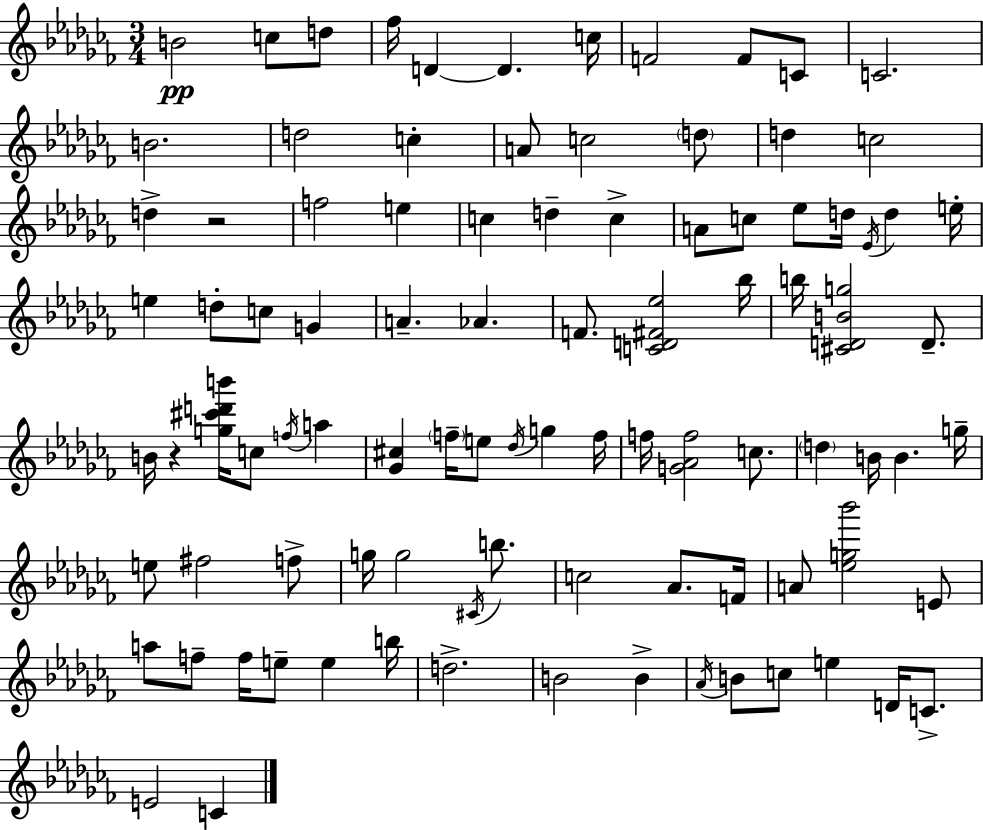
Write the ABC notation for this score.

X:1
T:
M:3/4
L:1/8
K:Abm
!pp!=B4 =c =d | f/2 =D2- =D3 =c/2 | =F4 =F =C | =C6 |
=B6 | =d4 .=c2 | =A =c4 =d | =d2 =c4 |
!accent!=d2 z4 | =f4 =e2 | =c2 !tenuto!=d2 !accent!=c2 | =A =c e =d/2 {/E/2} =d2 .=e/2 |
=e2 .=d =c =G2 | !tenuto!=A3 _A3 | =F3/2 [=C=D^Fe]4 b/2 | =b/2 [^C=D=B=g]4 !tenuto!=D3/2 |
=B/2 z2 [=g^c'=d'=b']/2 =c {/=f/2} =a2 | [G^c]2 !tenuto!=f/2 =e {/d/2} =g2 =f/2 | =f/2 [=GA=f]4 =c3/2 | =d2 =B/2 =B3 !tenuto!=g/2 |
=e ^f4 !accent!=f | =g/2 =g4 {/^C/2} =b3/2 | =c4 A3/2 =F/2 | =A [e=gb']4 =E |
=a !tenuto!=f =f/2 !tenuto!=e =e2 =b/2 | !accent!=d6 | =B4 !accent!=B2 | {/A/2} =B =c =e2 =D/2 !accent!=C3/2 |
=E4 =C2 |]